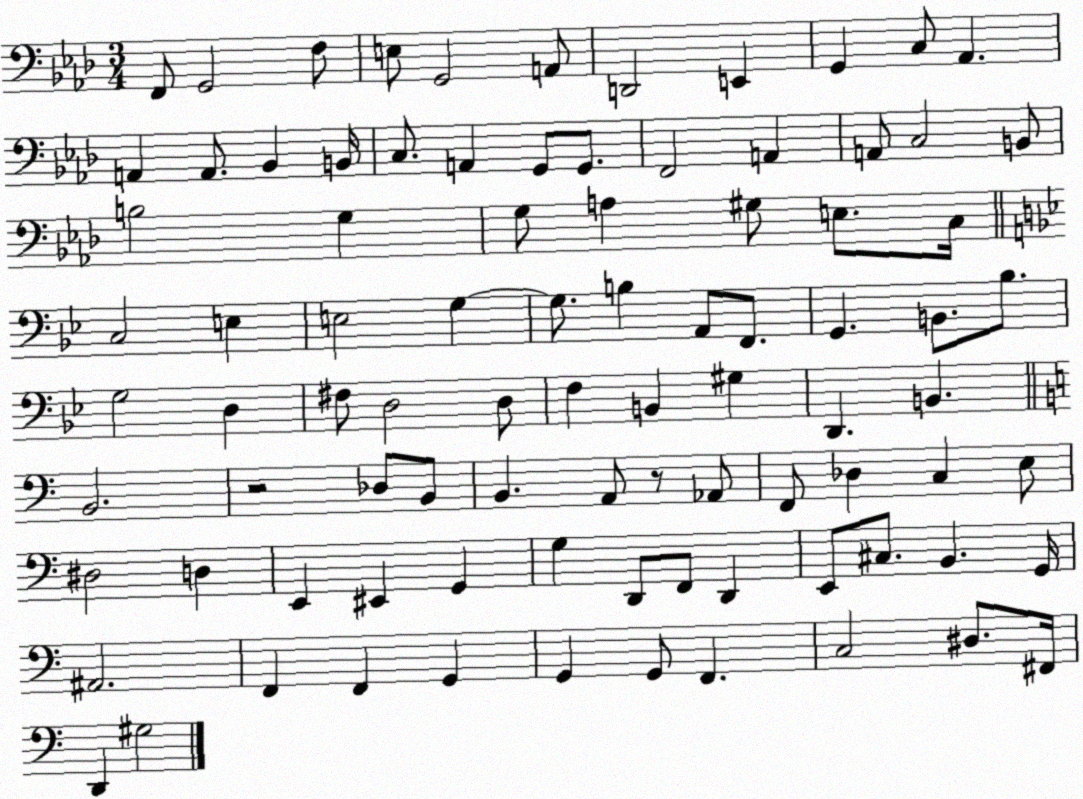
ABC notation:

X:1
T:
M:3/4
L:1/8
K:Ab clef=bass
F,, G,,4 F, | =E, G,,4 =A,, | =D,,4 =E,,2 | G,,2 C, A,,3 |
=A,,2 =A,,3/2 B,,2 =B,,/2 | C,3/2 =A,,2 G,, G,,3/2 | F,,4 =A,,2 | =A,, C,4 =B,, |
=B,4 G,2 | G, =A,2 ^G, =E,3/2 C,/2 ||
K:Bb clef=bass
C,4 =E,2 | =E,4 G,2- | G,3/2 =B,2 A,, F,,3/2 | G,,3 =B,,3/2 _B,3/2 |
G,4 D,2 | ^F, D,4 D, | F,2 =B,,2 ^G,2 | D,,3 =B,,3 ||
K:C clef=bass
B,,6 | z4 _D, B,, | B,,3 A,, z _A,, | F,, _D,2 C,2 E, |
^D,4 =D,2 | E,,2 ^E,,2 G,,2 | G,2 D,, F,, D,,2 | E,, ^C,3/2 B,,3 G,,/2 |
^A,,6 | F,,2 F,,2 G,,2 | G,,2 G,, F,,3 | C,4 ^D,3/2 ^F,,/2 |
D,,2 ^G,4 |]